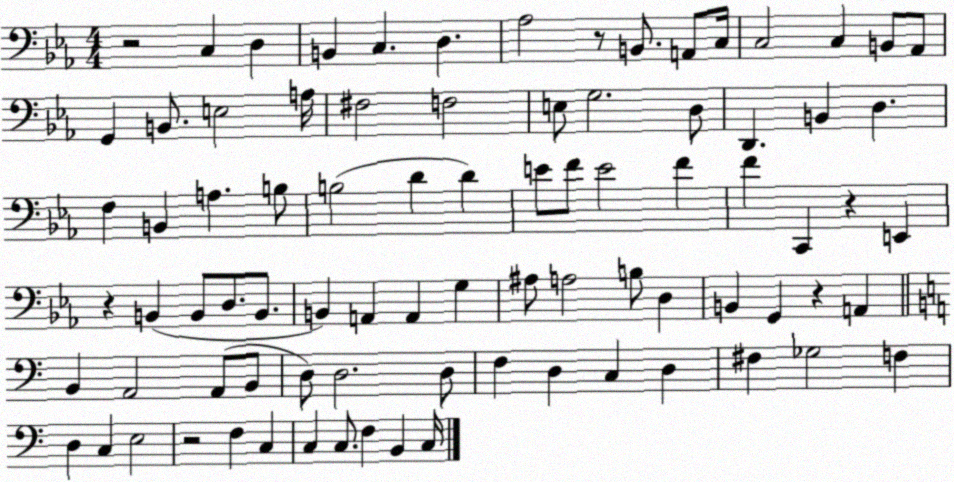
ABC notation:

X:1
T:
M:4/4
L:1/8
K:Eb clef=bass
z4 C,2 D,2 | =B,,2 C,3 D,3 | A,4 z =B,,3/2 =A,, C,/2 | C,4 C,2 =B,, A,, |
G,,2 =B,,3/2 =E,4 =A,/2 | ^F,4 =F,4 | =E, G,6 D, | D,,3 =B,,2 D,3 |
F,2 =B,,2 =A,3 =B, | (=B,4 D2 D2) | =E F =E4 F2 | F2 C,,2 z2 =E,,2 |
z2 (=B,,2 =B,, D,3/2 =B,,3/2 | =B,,2) =A,,2 =A,,2 G,2 | ^A, =A,4 =B, D,2 | =B,,2 G,,2 z2 =A,,2 ||
K:C clef=bass
B,,2 A,,4 (A,, B,, | D,) D,6 D, | F,2 D,2 C,2 D,2 | ^F,2 _G,4 =F,2 |
D,2 C,2 E,4 | z4 F,2 C,2 | C,2 C,3/2 F,2 B,,2 C,/2 |]